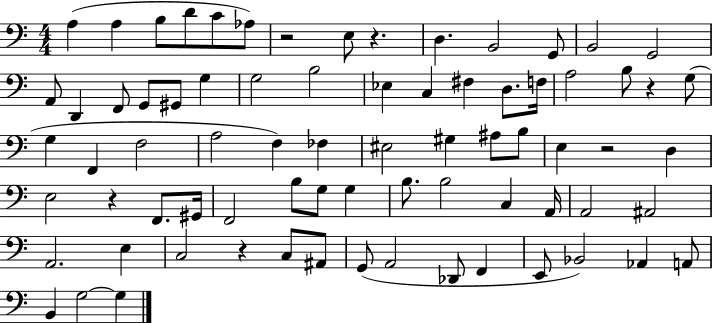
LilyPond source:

{
  \clef bass
  \numericTimeSignature
  \time 4/4
  \key c \major
  a4( a4 b8 d'8 c'8 aes8) | r2 e8 r4. | d4. b,2 g,8 | b,2 g,2 | \break a,8 d,4 f,8 g,8 gis,8 g4 | g2 b2 | ees4 c4 fis4 d8. f16 | a2 b8 r4 g8( | \break g4 f,4 f2 | a2 f4) fes4 | eis2 gis4 ais8 b8 | e4 r2 d4 | \break e2 r4 f,8. gis,16 | f,2 b8 g8 g4 | b8. b2 c4 a,16 | a,2 ais,2 | \break a,2. e4 | c2 r4 c8 ais,8 | g,8( a,2 des,8 f,4 | e,8 bes,2) aes,4 a,8 | \break b,4 g2~ g4 | \bar "|."
}